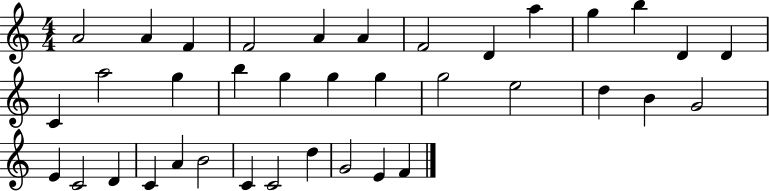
A4/h A4/q F4/q F4/h A4/q A4/q F4/h D4/q A5/q G5/q B5/q D4/q D4/q C4/q A5/h G5/q B5/q G5/q G5/q G5/q G5/h E5/h D5/q B4/q G4/h E4/q C4/h D4/q C4/q A4/q B4/h C4/q C4/h D5/q G4/h E4/q F4/q